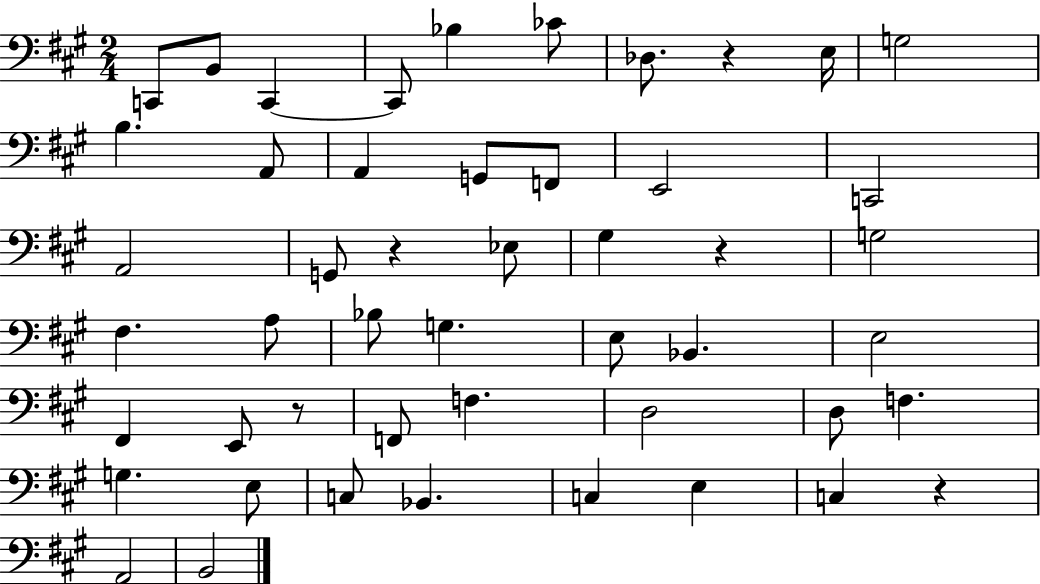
X:1
T:
M:2/4
L:1/8
K:A clef=bass
=C,, B,, =C,,2- | =C,, _B,2 _C | _D,3/2 z2 E,/2 | =G,4 |
B,3 A,, | A,,2 =G,, =F,, | E,,4 | =C,,4 |
A,,4 | =G,, z2 _E, | G,2 z2 | =G,4 |
F,3 A, | _B, =G,3 | E, _B,,3 | E,4 |
F,,2 E,, z | =F,, =F,3 | D,4 | D, =F,3 |
=G,3 E, | =C, _B,,3 | =C,2 E,2 | =C,2 z2 |
A,,4 | B,,4 |]